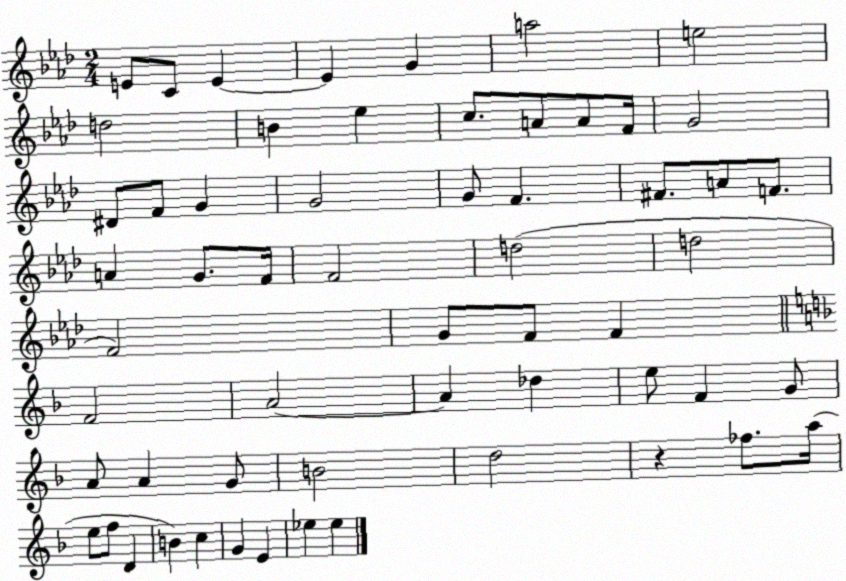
X:1
T:
M:2/4
L:1/8
K:Ab
=E C =E2- | =E2 G2 | =a4 | =e4 |
=d4 | =B2 e2 | c3/2 =A =A F/2 | G4 |
^D F G2 | G4 | G F3 | ^F3/2 =A =F3/2 |
=A2 G3/2 F/2 | F4 | (=d4 | =d4 |
F4) | G F F2 ||
K:Dm
F4 | A4- | A2 _d2 | e F2 G |
A A2 G | =B4 | d4 | z2 _f3/2 (a/2 |
e f D2 | =B2) c2 | G2 E2 | _e2 _e2 |]